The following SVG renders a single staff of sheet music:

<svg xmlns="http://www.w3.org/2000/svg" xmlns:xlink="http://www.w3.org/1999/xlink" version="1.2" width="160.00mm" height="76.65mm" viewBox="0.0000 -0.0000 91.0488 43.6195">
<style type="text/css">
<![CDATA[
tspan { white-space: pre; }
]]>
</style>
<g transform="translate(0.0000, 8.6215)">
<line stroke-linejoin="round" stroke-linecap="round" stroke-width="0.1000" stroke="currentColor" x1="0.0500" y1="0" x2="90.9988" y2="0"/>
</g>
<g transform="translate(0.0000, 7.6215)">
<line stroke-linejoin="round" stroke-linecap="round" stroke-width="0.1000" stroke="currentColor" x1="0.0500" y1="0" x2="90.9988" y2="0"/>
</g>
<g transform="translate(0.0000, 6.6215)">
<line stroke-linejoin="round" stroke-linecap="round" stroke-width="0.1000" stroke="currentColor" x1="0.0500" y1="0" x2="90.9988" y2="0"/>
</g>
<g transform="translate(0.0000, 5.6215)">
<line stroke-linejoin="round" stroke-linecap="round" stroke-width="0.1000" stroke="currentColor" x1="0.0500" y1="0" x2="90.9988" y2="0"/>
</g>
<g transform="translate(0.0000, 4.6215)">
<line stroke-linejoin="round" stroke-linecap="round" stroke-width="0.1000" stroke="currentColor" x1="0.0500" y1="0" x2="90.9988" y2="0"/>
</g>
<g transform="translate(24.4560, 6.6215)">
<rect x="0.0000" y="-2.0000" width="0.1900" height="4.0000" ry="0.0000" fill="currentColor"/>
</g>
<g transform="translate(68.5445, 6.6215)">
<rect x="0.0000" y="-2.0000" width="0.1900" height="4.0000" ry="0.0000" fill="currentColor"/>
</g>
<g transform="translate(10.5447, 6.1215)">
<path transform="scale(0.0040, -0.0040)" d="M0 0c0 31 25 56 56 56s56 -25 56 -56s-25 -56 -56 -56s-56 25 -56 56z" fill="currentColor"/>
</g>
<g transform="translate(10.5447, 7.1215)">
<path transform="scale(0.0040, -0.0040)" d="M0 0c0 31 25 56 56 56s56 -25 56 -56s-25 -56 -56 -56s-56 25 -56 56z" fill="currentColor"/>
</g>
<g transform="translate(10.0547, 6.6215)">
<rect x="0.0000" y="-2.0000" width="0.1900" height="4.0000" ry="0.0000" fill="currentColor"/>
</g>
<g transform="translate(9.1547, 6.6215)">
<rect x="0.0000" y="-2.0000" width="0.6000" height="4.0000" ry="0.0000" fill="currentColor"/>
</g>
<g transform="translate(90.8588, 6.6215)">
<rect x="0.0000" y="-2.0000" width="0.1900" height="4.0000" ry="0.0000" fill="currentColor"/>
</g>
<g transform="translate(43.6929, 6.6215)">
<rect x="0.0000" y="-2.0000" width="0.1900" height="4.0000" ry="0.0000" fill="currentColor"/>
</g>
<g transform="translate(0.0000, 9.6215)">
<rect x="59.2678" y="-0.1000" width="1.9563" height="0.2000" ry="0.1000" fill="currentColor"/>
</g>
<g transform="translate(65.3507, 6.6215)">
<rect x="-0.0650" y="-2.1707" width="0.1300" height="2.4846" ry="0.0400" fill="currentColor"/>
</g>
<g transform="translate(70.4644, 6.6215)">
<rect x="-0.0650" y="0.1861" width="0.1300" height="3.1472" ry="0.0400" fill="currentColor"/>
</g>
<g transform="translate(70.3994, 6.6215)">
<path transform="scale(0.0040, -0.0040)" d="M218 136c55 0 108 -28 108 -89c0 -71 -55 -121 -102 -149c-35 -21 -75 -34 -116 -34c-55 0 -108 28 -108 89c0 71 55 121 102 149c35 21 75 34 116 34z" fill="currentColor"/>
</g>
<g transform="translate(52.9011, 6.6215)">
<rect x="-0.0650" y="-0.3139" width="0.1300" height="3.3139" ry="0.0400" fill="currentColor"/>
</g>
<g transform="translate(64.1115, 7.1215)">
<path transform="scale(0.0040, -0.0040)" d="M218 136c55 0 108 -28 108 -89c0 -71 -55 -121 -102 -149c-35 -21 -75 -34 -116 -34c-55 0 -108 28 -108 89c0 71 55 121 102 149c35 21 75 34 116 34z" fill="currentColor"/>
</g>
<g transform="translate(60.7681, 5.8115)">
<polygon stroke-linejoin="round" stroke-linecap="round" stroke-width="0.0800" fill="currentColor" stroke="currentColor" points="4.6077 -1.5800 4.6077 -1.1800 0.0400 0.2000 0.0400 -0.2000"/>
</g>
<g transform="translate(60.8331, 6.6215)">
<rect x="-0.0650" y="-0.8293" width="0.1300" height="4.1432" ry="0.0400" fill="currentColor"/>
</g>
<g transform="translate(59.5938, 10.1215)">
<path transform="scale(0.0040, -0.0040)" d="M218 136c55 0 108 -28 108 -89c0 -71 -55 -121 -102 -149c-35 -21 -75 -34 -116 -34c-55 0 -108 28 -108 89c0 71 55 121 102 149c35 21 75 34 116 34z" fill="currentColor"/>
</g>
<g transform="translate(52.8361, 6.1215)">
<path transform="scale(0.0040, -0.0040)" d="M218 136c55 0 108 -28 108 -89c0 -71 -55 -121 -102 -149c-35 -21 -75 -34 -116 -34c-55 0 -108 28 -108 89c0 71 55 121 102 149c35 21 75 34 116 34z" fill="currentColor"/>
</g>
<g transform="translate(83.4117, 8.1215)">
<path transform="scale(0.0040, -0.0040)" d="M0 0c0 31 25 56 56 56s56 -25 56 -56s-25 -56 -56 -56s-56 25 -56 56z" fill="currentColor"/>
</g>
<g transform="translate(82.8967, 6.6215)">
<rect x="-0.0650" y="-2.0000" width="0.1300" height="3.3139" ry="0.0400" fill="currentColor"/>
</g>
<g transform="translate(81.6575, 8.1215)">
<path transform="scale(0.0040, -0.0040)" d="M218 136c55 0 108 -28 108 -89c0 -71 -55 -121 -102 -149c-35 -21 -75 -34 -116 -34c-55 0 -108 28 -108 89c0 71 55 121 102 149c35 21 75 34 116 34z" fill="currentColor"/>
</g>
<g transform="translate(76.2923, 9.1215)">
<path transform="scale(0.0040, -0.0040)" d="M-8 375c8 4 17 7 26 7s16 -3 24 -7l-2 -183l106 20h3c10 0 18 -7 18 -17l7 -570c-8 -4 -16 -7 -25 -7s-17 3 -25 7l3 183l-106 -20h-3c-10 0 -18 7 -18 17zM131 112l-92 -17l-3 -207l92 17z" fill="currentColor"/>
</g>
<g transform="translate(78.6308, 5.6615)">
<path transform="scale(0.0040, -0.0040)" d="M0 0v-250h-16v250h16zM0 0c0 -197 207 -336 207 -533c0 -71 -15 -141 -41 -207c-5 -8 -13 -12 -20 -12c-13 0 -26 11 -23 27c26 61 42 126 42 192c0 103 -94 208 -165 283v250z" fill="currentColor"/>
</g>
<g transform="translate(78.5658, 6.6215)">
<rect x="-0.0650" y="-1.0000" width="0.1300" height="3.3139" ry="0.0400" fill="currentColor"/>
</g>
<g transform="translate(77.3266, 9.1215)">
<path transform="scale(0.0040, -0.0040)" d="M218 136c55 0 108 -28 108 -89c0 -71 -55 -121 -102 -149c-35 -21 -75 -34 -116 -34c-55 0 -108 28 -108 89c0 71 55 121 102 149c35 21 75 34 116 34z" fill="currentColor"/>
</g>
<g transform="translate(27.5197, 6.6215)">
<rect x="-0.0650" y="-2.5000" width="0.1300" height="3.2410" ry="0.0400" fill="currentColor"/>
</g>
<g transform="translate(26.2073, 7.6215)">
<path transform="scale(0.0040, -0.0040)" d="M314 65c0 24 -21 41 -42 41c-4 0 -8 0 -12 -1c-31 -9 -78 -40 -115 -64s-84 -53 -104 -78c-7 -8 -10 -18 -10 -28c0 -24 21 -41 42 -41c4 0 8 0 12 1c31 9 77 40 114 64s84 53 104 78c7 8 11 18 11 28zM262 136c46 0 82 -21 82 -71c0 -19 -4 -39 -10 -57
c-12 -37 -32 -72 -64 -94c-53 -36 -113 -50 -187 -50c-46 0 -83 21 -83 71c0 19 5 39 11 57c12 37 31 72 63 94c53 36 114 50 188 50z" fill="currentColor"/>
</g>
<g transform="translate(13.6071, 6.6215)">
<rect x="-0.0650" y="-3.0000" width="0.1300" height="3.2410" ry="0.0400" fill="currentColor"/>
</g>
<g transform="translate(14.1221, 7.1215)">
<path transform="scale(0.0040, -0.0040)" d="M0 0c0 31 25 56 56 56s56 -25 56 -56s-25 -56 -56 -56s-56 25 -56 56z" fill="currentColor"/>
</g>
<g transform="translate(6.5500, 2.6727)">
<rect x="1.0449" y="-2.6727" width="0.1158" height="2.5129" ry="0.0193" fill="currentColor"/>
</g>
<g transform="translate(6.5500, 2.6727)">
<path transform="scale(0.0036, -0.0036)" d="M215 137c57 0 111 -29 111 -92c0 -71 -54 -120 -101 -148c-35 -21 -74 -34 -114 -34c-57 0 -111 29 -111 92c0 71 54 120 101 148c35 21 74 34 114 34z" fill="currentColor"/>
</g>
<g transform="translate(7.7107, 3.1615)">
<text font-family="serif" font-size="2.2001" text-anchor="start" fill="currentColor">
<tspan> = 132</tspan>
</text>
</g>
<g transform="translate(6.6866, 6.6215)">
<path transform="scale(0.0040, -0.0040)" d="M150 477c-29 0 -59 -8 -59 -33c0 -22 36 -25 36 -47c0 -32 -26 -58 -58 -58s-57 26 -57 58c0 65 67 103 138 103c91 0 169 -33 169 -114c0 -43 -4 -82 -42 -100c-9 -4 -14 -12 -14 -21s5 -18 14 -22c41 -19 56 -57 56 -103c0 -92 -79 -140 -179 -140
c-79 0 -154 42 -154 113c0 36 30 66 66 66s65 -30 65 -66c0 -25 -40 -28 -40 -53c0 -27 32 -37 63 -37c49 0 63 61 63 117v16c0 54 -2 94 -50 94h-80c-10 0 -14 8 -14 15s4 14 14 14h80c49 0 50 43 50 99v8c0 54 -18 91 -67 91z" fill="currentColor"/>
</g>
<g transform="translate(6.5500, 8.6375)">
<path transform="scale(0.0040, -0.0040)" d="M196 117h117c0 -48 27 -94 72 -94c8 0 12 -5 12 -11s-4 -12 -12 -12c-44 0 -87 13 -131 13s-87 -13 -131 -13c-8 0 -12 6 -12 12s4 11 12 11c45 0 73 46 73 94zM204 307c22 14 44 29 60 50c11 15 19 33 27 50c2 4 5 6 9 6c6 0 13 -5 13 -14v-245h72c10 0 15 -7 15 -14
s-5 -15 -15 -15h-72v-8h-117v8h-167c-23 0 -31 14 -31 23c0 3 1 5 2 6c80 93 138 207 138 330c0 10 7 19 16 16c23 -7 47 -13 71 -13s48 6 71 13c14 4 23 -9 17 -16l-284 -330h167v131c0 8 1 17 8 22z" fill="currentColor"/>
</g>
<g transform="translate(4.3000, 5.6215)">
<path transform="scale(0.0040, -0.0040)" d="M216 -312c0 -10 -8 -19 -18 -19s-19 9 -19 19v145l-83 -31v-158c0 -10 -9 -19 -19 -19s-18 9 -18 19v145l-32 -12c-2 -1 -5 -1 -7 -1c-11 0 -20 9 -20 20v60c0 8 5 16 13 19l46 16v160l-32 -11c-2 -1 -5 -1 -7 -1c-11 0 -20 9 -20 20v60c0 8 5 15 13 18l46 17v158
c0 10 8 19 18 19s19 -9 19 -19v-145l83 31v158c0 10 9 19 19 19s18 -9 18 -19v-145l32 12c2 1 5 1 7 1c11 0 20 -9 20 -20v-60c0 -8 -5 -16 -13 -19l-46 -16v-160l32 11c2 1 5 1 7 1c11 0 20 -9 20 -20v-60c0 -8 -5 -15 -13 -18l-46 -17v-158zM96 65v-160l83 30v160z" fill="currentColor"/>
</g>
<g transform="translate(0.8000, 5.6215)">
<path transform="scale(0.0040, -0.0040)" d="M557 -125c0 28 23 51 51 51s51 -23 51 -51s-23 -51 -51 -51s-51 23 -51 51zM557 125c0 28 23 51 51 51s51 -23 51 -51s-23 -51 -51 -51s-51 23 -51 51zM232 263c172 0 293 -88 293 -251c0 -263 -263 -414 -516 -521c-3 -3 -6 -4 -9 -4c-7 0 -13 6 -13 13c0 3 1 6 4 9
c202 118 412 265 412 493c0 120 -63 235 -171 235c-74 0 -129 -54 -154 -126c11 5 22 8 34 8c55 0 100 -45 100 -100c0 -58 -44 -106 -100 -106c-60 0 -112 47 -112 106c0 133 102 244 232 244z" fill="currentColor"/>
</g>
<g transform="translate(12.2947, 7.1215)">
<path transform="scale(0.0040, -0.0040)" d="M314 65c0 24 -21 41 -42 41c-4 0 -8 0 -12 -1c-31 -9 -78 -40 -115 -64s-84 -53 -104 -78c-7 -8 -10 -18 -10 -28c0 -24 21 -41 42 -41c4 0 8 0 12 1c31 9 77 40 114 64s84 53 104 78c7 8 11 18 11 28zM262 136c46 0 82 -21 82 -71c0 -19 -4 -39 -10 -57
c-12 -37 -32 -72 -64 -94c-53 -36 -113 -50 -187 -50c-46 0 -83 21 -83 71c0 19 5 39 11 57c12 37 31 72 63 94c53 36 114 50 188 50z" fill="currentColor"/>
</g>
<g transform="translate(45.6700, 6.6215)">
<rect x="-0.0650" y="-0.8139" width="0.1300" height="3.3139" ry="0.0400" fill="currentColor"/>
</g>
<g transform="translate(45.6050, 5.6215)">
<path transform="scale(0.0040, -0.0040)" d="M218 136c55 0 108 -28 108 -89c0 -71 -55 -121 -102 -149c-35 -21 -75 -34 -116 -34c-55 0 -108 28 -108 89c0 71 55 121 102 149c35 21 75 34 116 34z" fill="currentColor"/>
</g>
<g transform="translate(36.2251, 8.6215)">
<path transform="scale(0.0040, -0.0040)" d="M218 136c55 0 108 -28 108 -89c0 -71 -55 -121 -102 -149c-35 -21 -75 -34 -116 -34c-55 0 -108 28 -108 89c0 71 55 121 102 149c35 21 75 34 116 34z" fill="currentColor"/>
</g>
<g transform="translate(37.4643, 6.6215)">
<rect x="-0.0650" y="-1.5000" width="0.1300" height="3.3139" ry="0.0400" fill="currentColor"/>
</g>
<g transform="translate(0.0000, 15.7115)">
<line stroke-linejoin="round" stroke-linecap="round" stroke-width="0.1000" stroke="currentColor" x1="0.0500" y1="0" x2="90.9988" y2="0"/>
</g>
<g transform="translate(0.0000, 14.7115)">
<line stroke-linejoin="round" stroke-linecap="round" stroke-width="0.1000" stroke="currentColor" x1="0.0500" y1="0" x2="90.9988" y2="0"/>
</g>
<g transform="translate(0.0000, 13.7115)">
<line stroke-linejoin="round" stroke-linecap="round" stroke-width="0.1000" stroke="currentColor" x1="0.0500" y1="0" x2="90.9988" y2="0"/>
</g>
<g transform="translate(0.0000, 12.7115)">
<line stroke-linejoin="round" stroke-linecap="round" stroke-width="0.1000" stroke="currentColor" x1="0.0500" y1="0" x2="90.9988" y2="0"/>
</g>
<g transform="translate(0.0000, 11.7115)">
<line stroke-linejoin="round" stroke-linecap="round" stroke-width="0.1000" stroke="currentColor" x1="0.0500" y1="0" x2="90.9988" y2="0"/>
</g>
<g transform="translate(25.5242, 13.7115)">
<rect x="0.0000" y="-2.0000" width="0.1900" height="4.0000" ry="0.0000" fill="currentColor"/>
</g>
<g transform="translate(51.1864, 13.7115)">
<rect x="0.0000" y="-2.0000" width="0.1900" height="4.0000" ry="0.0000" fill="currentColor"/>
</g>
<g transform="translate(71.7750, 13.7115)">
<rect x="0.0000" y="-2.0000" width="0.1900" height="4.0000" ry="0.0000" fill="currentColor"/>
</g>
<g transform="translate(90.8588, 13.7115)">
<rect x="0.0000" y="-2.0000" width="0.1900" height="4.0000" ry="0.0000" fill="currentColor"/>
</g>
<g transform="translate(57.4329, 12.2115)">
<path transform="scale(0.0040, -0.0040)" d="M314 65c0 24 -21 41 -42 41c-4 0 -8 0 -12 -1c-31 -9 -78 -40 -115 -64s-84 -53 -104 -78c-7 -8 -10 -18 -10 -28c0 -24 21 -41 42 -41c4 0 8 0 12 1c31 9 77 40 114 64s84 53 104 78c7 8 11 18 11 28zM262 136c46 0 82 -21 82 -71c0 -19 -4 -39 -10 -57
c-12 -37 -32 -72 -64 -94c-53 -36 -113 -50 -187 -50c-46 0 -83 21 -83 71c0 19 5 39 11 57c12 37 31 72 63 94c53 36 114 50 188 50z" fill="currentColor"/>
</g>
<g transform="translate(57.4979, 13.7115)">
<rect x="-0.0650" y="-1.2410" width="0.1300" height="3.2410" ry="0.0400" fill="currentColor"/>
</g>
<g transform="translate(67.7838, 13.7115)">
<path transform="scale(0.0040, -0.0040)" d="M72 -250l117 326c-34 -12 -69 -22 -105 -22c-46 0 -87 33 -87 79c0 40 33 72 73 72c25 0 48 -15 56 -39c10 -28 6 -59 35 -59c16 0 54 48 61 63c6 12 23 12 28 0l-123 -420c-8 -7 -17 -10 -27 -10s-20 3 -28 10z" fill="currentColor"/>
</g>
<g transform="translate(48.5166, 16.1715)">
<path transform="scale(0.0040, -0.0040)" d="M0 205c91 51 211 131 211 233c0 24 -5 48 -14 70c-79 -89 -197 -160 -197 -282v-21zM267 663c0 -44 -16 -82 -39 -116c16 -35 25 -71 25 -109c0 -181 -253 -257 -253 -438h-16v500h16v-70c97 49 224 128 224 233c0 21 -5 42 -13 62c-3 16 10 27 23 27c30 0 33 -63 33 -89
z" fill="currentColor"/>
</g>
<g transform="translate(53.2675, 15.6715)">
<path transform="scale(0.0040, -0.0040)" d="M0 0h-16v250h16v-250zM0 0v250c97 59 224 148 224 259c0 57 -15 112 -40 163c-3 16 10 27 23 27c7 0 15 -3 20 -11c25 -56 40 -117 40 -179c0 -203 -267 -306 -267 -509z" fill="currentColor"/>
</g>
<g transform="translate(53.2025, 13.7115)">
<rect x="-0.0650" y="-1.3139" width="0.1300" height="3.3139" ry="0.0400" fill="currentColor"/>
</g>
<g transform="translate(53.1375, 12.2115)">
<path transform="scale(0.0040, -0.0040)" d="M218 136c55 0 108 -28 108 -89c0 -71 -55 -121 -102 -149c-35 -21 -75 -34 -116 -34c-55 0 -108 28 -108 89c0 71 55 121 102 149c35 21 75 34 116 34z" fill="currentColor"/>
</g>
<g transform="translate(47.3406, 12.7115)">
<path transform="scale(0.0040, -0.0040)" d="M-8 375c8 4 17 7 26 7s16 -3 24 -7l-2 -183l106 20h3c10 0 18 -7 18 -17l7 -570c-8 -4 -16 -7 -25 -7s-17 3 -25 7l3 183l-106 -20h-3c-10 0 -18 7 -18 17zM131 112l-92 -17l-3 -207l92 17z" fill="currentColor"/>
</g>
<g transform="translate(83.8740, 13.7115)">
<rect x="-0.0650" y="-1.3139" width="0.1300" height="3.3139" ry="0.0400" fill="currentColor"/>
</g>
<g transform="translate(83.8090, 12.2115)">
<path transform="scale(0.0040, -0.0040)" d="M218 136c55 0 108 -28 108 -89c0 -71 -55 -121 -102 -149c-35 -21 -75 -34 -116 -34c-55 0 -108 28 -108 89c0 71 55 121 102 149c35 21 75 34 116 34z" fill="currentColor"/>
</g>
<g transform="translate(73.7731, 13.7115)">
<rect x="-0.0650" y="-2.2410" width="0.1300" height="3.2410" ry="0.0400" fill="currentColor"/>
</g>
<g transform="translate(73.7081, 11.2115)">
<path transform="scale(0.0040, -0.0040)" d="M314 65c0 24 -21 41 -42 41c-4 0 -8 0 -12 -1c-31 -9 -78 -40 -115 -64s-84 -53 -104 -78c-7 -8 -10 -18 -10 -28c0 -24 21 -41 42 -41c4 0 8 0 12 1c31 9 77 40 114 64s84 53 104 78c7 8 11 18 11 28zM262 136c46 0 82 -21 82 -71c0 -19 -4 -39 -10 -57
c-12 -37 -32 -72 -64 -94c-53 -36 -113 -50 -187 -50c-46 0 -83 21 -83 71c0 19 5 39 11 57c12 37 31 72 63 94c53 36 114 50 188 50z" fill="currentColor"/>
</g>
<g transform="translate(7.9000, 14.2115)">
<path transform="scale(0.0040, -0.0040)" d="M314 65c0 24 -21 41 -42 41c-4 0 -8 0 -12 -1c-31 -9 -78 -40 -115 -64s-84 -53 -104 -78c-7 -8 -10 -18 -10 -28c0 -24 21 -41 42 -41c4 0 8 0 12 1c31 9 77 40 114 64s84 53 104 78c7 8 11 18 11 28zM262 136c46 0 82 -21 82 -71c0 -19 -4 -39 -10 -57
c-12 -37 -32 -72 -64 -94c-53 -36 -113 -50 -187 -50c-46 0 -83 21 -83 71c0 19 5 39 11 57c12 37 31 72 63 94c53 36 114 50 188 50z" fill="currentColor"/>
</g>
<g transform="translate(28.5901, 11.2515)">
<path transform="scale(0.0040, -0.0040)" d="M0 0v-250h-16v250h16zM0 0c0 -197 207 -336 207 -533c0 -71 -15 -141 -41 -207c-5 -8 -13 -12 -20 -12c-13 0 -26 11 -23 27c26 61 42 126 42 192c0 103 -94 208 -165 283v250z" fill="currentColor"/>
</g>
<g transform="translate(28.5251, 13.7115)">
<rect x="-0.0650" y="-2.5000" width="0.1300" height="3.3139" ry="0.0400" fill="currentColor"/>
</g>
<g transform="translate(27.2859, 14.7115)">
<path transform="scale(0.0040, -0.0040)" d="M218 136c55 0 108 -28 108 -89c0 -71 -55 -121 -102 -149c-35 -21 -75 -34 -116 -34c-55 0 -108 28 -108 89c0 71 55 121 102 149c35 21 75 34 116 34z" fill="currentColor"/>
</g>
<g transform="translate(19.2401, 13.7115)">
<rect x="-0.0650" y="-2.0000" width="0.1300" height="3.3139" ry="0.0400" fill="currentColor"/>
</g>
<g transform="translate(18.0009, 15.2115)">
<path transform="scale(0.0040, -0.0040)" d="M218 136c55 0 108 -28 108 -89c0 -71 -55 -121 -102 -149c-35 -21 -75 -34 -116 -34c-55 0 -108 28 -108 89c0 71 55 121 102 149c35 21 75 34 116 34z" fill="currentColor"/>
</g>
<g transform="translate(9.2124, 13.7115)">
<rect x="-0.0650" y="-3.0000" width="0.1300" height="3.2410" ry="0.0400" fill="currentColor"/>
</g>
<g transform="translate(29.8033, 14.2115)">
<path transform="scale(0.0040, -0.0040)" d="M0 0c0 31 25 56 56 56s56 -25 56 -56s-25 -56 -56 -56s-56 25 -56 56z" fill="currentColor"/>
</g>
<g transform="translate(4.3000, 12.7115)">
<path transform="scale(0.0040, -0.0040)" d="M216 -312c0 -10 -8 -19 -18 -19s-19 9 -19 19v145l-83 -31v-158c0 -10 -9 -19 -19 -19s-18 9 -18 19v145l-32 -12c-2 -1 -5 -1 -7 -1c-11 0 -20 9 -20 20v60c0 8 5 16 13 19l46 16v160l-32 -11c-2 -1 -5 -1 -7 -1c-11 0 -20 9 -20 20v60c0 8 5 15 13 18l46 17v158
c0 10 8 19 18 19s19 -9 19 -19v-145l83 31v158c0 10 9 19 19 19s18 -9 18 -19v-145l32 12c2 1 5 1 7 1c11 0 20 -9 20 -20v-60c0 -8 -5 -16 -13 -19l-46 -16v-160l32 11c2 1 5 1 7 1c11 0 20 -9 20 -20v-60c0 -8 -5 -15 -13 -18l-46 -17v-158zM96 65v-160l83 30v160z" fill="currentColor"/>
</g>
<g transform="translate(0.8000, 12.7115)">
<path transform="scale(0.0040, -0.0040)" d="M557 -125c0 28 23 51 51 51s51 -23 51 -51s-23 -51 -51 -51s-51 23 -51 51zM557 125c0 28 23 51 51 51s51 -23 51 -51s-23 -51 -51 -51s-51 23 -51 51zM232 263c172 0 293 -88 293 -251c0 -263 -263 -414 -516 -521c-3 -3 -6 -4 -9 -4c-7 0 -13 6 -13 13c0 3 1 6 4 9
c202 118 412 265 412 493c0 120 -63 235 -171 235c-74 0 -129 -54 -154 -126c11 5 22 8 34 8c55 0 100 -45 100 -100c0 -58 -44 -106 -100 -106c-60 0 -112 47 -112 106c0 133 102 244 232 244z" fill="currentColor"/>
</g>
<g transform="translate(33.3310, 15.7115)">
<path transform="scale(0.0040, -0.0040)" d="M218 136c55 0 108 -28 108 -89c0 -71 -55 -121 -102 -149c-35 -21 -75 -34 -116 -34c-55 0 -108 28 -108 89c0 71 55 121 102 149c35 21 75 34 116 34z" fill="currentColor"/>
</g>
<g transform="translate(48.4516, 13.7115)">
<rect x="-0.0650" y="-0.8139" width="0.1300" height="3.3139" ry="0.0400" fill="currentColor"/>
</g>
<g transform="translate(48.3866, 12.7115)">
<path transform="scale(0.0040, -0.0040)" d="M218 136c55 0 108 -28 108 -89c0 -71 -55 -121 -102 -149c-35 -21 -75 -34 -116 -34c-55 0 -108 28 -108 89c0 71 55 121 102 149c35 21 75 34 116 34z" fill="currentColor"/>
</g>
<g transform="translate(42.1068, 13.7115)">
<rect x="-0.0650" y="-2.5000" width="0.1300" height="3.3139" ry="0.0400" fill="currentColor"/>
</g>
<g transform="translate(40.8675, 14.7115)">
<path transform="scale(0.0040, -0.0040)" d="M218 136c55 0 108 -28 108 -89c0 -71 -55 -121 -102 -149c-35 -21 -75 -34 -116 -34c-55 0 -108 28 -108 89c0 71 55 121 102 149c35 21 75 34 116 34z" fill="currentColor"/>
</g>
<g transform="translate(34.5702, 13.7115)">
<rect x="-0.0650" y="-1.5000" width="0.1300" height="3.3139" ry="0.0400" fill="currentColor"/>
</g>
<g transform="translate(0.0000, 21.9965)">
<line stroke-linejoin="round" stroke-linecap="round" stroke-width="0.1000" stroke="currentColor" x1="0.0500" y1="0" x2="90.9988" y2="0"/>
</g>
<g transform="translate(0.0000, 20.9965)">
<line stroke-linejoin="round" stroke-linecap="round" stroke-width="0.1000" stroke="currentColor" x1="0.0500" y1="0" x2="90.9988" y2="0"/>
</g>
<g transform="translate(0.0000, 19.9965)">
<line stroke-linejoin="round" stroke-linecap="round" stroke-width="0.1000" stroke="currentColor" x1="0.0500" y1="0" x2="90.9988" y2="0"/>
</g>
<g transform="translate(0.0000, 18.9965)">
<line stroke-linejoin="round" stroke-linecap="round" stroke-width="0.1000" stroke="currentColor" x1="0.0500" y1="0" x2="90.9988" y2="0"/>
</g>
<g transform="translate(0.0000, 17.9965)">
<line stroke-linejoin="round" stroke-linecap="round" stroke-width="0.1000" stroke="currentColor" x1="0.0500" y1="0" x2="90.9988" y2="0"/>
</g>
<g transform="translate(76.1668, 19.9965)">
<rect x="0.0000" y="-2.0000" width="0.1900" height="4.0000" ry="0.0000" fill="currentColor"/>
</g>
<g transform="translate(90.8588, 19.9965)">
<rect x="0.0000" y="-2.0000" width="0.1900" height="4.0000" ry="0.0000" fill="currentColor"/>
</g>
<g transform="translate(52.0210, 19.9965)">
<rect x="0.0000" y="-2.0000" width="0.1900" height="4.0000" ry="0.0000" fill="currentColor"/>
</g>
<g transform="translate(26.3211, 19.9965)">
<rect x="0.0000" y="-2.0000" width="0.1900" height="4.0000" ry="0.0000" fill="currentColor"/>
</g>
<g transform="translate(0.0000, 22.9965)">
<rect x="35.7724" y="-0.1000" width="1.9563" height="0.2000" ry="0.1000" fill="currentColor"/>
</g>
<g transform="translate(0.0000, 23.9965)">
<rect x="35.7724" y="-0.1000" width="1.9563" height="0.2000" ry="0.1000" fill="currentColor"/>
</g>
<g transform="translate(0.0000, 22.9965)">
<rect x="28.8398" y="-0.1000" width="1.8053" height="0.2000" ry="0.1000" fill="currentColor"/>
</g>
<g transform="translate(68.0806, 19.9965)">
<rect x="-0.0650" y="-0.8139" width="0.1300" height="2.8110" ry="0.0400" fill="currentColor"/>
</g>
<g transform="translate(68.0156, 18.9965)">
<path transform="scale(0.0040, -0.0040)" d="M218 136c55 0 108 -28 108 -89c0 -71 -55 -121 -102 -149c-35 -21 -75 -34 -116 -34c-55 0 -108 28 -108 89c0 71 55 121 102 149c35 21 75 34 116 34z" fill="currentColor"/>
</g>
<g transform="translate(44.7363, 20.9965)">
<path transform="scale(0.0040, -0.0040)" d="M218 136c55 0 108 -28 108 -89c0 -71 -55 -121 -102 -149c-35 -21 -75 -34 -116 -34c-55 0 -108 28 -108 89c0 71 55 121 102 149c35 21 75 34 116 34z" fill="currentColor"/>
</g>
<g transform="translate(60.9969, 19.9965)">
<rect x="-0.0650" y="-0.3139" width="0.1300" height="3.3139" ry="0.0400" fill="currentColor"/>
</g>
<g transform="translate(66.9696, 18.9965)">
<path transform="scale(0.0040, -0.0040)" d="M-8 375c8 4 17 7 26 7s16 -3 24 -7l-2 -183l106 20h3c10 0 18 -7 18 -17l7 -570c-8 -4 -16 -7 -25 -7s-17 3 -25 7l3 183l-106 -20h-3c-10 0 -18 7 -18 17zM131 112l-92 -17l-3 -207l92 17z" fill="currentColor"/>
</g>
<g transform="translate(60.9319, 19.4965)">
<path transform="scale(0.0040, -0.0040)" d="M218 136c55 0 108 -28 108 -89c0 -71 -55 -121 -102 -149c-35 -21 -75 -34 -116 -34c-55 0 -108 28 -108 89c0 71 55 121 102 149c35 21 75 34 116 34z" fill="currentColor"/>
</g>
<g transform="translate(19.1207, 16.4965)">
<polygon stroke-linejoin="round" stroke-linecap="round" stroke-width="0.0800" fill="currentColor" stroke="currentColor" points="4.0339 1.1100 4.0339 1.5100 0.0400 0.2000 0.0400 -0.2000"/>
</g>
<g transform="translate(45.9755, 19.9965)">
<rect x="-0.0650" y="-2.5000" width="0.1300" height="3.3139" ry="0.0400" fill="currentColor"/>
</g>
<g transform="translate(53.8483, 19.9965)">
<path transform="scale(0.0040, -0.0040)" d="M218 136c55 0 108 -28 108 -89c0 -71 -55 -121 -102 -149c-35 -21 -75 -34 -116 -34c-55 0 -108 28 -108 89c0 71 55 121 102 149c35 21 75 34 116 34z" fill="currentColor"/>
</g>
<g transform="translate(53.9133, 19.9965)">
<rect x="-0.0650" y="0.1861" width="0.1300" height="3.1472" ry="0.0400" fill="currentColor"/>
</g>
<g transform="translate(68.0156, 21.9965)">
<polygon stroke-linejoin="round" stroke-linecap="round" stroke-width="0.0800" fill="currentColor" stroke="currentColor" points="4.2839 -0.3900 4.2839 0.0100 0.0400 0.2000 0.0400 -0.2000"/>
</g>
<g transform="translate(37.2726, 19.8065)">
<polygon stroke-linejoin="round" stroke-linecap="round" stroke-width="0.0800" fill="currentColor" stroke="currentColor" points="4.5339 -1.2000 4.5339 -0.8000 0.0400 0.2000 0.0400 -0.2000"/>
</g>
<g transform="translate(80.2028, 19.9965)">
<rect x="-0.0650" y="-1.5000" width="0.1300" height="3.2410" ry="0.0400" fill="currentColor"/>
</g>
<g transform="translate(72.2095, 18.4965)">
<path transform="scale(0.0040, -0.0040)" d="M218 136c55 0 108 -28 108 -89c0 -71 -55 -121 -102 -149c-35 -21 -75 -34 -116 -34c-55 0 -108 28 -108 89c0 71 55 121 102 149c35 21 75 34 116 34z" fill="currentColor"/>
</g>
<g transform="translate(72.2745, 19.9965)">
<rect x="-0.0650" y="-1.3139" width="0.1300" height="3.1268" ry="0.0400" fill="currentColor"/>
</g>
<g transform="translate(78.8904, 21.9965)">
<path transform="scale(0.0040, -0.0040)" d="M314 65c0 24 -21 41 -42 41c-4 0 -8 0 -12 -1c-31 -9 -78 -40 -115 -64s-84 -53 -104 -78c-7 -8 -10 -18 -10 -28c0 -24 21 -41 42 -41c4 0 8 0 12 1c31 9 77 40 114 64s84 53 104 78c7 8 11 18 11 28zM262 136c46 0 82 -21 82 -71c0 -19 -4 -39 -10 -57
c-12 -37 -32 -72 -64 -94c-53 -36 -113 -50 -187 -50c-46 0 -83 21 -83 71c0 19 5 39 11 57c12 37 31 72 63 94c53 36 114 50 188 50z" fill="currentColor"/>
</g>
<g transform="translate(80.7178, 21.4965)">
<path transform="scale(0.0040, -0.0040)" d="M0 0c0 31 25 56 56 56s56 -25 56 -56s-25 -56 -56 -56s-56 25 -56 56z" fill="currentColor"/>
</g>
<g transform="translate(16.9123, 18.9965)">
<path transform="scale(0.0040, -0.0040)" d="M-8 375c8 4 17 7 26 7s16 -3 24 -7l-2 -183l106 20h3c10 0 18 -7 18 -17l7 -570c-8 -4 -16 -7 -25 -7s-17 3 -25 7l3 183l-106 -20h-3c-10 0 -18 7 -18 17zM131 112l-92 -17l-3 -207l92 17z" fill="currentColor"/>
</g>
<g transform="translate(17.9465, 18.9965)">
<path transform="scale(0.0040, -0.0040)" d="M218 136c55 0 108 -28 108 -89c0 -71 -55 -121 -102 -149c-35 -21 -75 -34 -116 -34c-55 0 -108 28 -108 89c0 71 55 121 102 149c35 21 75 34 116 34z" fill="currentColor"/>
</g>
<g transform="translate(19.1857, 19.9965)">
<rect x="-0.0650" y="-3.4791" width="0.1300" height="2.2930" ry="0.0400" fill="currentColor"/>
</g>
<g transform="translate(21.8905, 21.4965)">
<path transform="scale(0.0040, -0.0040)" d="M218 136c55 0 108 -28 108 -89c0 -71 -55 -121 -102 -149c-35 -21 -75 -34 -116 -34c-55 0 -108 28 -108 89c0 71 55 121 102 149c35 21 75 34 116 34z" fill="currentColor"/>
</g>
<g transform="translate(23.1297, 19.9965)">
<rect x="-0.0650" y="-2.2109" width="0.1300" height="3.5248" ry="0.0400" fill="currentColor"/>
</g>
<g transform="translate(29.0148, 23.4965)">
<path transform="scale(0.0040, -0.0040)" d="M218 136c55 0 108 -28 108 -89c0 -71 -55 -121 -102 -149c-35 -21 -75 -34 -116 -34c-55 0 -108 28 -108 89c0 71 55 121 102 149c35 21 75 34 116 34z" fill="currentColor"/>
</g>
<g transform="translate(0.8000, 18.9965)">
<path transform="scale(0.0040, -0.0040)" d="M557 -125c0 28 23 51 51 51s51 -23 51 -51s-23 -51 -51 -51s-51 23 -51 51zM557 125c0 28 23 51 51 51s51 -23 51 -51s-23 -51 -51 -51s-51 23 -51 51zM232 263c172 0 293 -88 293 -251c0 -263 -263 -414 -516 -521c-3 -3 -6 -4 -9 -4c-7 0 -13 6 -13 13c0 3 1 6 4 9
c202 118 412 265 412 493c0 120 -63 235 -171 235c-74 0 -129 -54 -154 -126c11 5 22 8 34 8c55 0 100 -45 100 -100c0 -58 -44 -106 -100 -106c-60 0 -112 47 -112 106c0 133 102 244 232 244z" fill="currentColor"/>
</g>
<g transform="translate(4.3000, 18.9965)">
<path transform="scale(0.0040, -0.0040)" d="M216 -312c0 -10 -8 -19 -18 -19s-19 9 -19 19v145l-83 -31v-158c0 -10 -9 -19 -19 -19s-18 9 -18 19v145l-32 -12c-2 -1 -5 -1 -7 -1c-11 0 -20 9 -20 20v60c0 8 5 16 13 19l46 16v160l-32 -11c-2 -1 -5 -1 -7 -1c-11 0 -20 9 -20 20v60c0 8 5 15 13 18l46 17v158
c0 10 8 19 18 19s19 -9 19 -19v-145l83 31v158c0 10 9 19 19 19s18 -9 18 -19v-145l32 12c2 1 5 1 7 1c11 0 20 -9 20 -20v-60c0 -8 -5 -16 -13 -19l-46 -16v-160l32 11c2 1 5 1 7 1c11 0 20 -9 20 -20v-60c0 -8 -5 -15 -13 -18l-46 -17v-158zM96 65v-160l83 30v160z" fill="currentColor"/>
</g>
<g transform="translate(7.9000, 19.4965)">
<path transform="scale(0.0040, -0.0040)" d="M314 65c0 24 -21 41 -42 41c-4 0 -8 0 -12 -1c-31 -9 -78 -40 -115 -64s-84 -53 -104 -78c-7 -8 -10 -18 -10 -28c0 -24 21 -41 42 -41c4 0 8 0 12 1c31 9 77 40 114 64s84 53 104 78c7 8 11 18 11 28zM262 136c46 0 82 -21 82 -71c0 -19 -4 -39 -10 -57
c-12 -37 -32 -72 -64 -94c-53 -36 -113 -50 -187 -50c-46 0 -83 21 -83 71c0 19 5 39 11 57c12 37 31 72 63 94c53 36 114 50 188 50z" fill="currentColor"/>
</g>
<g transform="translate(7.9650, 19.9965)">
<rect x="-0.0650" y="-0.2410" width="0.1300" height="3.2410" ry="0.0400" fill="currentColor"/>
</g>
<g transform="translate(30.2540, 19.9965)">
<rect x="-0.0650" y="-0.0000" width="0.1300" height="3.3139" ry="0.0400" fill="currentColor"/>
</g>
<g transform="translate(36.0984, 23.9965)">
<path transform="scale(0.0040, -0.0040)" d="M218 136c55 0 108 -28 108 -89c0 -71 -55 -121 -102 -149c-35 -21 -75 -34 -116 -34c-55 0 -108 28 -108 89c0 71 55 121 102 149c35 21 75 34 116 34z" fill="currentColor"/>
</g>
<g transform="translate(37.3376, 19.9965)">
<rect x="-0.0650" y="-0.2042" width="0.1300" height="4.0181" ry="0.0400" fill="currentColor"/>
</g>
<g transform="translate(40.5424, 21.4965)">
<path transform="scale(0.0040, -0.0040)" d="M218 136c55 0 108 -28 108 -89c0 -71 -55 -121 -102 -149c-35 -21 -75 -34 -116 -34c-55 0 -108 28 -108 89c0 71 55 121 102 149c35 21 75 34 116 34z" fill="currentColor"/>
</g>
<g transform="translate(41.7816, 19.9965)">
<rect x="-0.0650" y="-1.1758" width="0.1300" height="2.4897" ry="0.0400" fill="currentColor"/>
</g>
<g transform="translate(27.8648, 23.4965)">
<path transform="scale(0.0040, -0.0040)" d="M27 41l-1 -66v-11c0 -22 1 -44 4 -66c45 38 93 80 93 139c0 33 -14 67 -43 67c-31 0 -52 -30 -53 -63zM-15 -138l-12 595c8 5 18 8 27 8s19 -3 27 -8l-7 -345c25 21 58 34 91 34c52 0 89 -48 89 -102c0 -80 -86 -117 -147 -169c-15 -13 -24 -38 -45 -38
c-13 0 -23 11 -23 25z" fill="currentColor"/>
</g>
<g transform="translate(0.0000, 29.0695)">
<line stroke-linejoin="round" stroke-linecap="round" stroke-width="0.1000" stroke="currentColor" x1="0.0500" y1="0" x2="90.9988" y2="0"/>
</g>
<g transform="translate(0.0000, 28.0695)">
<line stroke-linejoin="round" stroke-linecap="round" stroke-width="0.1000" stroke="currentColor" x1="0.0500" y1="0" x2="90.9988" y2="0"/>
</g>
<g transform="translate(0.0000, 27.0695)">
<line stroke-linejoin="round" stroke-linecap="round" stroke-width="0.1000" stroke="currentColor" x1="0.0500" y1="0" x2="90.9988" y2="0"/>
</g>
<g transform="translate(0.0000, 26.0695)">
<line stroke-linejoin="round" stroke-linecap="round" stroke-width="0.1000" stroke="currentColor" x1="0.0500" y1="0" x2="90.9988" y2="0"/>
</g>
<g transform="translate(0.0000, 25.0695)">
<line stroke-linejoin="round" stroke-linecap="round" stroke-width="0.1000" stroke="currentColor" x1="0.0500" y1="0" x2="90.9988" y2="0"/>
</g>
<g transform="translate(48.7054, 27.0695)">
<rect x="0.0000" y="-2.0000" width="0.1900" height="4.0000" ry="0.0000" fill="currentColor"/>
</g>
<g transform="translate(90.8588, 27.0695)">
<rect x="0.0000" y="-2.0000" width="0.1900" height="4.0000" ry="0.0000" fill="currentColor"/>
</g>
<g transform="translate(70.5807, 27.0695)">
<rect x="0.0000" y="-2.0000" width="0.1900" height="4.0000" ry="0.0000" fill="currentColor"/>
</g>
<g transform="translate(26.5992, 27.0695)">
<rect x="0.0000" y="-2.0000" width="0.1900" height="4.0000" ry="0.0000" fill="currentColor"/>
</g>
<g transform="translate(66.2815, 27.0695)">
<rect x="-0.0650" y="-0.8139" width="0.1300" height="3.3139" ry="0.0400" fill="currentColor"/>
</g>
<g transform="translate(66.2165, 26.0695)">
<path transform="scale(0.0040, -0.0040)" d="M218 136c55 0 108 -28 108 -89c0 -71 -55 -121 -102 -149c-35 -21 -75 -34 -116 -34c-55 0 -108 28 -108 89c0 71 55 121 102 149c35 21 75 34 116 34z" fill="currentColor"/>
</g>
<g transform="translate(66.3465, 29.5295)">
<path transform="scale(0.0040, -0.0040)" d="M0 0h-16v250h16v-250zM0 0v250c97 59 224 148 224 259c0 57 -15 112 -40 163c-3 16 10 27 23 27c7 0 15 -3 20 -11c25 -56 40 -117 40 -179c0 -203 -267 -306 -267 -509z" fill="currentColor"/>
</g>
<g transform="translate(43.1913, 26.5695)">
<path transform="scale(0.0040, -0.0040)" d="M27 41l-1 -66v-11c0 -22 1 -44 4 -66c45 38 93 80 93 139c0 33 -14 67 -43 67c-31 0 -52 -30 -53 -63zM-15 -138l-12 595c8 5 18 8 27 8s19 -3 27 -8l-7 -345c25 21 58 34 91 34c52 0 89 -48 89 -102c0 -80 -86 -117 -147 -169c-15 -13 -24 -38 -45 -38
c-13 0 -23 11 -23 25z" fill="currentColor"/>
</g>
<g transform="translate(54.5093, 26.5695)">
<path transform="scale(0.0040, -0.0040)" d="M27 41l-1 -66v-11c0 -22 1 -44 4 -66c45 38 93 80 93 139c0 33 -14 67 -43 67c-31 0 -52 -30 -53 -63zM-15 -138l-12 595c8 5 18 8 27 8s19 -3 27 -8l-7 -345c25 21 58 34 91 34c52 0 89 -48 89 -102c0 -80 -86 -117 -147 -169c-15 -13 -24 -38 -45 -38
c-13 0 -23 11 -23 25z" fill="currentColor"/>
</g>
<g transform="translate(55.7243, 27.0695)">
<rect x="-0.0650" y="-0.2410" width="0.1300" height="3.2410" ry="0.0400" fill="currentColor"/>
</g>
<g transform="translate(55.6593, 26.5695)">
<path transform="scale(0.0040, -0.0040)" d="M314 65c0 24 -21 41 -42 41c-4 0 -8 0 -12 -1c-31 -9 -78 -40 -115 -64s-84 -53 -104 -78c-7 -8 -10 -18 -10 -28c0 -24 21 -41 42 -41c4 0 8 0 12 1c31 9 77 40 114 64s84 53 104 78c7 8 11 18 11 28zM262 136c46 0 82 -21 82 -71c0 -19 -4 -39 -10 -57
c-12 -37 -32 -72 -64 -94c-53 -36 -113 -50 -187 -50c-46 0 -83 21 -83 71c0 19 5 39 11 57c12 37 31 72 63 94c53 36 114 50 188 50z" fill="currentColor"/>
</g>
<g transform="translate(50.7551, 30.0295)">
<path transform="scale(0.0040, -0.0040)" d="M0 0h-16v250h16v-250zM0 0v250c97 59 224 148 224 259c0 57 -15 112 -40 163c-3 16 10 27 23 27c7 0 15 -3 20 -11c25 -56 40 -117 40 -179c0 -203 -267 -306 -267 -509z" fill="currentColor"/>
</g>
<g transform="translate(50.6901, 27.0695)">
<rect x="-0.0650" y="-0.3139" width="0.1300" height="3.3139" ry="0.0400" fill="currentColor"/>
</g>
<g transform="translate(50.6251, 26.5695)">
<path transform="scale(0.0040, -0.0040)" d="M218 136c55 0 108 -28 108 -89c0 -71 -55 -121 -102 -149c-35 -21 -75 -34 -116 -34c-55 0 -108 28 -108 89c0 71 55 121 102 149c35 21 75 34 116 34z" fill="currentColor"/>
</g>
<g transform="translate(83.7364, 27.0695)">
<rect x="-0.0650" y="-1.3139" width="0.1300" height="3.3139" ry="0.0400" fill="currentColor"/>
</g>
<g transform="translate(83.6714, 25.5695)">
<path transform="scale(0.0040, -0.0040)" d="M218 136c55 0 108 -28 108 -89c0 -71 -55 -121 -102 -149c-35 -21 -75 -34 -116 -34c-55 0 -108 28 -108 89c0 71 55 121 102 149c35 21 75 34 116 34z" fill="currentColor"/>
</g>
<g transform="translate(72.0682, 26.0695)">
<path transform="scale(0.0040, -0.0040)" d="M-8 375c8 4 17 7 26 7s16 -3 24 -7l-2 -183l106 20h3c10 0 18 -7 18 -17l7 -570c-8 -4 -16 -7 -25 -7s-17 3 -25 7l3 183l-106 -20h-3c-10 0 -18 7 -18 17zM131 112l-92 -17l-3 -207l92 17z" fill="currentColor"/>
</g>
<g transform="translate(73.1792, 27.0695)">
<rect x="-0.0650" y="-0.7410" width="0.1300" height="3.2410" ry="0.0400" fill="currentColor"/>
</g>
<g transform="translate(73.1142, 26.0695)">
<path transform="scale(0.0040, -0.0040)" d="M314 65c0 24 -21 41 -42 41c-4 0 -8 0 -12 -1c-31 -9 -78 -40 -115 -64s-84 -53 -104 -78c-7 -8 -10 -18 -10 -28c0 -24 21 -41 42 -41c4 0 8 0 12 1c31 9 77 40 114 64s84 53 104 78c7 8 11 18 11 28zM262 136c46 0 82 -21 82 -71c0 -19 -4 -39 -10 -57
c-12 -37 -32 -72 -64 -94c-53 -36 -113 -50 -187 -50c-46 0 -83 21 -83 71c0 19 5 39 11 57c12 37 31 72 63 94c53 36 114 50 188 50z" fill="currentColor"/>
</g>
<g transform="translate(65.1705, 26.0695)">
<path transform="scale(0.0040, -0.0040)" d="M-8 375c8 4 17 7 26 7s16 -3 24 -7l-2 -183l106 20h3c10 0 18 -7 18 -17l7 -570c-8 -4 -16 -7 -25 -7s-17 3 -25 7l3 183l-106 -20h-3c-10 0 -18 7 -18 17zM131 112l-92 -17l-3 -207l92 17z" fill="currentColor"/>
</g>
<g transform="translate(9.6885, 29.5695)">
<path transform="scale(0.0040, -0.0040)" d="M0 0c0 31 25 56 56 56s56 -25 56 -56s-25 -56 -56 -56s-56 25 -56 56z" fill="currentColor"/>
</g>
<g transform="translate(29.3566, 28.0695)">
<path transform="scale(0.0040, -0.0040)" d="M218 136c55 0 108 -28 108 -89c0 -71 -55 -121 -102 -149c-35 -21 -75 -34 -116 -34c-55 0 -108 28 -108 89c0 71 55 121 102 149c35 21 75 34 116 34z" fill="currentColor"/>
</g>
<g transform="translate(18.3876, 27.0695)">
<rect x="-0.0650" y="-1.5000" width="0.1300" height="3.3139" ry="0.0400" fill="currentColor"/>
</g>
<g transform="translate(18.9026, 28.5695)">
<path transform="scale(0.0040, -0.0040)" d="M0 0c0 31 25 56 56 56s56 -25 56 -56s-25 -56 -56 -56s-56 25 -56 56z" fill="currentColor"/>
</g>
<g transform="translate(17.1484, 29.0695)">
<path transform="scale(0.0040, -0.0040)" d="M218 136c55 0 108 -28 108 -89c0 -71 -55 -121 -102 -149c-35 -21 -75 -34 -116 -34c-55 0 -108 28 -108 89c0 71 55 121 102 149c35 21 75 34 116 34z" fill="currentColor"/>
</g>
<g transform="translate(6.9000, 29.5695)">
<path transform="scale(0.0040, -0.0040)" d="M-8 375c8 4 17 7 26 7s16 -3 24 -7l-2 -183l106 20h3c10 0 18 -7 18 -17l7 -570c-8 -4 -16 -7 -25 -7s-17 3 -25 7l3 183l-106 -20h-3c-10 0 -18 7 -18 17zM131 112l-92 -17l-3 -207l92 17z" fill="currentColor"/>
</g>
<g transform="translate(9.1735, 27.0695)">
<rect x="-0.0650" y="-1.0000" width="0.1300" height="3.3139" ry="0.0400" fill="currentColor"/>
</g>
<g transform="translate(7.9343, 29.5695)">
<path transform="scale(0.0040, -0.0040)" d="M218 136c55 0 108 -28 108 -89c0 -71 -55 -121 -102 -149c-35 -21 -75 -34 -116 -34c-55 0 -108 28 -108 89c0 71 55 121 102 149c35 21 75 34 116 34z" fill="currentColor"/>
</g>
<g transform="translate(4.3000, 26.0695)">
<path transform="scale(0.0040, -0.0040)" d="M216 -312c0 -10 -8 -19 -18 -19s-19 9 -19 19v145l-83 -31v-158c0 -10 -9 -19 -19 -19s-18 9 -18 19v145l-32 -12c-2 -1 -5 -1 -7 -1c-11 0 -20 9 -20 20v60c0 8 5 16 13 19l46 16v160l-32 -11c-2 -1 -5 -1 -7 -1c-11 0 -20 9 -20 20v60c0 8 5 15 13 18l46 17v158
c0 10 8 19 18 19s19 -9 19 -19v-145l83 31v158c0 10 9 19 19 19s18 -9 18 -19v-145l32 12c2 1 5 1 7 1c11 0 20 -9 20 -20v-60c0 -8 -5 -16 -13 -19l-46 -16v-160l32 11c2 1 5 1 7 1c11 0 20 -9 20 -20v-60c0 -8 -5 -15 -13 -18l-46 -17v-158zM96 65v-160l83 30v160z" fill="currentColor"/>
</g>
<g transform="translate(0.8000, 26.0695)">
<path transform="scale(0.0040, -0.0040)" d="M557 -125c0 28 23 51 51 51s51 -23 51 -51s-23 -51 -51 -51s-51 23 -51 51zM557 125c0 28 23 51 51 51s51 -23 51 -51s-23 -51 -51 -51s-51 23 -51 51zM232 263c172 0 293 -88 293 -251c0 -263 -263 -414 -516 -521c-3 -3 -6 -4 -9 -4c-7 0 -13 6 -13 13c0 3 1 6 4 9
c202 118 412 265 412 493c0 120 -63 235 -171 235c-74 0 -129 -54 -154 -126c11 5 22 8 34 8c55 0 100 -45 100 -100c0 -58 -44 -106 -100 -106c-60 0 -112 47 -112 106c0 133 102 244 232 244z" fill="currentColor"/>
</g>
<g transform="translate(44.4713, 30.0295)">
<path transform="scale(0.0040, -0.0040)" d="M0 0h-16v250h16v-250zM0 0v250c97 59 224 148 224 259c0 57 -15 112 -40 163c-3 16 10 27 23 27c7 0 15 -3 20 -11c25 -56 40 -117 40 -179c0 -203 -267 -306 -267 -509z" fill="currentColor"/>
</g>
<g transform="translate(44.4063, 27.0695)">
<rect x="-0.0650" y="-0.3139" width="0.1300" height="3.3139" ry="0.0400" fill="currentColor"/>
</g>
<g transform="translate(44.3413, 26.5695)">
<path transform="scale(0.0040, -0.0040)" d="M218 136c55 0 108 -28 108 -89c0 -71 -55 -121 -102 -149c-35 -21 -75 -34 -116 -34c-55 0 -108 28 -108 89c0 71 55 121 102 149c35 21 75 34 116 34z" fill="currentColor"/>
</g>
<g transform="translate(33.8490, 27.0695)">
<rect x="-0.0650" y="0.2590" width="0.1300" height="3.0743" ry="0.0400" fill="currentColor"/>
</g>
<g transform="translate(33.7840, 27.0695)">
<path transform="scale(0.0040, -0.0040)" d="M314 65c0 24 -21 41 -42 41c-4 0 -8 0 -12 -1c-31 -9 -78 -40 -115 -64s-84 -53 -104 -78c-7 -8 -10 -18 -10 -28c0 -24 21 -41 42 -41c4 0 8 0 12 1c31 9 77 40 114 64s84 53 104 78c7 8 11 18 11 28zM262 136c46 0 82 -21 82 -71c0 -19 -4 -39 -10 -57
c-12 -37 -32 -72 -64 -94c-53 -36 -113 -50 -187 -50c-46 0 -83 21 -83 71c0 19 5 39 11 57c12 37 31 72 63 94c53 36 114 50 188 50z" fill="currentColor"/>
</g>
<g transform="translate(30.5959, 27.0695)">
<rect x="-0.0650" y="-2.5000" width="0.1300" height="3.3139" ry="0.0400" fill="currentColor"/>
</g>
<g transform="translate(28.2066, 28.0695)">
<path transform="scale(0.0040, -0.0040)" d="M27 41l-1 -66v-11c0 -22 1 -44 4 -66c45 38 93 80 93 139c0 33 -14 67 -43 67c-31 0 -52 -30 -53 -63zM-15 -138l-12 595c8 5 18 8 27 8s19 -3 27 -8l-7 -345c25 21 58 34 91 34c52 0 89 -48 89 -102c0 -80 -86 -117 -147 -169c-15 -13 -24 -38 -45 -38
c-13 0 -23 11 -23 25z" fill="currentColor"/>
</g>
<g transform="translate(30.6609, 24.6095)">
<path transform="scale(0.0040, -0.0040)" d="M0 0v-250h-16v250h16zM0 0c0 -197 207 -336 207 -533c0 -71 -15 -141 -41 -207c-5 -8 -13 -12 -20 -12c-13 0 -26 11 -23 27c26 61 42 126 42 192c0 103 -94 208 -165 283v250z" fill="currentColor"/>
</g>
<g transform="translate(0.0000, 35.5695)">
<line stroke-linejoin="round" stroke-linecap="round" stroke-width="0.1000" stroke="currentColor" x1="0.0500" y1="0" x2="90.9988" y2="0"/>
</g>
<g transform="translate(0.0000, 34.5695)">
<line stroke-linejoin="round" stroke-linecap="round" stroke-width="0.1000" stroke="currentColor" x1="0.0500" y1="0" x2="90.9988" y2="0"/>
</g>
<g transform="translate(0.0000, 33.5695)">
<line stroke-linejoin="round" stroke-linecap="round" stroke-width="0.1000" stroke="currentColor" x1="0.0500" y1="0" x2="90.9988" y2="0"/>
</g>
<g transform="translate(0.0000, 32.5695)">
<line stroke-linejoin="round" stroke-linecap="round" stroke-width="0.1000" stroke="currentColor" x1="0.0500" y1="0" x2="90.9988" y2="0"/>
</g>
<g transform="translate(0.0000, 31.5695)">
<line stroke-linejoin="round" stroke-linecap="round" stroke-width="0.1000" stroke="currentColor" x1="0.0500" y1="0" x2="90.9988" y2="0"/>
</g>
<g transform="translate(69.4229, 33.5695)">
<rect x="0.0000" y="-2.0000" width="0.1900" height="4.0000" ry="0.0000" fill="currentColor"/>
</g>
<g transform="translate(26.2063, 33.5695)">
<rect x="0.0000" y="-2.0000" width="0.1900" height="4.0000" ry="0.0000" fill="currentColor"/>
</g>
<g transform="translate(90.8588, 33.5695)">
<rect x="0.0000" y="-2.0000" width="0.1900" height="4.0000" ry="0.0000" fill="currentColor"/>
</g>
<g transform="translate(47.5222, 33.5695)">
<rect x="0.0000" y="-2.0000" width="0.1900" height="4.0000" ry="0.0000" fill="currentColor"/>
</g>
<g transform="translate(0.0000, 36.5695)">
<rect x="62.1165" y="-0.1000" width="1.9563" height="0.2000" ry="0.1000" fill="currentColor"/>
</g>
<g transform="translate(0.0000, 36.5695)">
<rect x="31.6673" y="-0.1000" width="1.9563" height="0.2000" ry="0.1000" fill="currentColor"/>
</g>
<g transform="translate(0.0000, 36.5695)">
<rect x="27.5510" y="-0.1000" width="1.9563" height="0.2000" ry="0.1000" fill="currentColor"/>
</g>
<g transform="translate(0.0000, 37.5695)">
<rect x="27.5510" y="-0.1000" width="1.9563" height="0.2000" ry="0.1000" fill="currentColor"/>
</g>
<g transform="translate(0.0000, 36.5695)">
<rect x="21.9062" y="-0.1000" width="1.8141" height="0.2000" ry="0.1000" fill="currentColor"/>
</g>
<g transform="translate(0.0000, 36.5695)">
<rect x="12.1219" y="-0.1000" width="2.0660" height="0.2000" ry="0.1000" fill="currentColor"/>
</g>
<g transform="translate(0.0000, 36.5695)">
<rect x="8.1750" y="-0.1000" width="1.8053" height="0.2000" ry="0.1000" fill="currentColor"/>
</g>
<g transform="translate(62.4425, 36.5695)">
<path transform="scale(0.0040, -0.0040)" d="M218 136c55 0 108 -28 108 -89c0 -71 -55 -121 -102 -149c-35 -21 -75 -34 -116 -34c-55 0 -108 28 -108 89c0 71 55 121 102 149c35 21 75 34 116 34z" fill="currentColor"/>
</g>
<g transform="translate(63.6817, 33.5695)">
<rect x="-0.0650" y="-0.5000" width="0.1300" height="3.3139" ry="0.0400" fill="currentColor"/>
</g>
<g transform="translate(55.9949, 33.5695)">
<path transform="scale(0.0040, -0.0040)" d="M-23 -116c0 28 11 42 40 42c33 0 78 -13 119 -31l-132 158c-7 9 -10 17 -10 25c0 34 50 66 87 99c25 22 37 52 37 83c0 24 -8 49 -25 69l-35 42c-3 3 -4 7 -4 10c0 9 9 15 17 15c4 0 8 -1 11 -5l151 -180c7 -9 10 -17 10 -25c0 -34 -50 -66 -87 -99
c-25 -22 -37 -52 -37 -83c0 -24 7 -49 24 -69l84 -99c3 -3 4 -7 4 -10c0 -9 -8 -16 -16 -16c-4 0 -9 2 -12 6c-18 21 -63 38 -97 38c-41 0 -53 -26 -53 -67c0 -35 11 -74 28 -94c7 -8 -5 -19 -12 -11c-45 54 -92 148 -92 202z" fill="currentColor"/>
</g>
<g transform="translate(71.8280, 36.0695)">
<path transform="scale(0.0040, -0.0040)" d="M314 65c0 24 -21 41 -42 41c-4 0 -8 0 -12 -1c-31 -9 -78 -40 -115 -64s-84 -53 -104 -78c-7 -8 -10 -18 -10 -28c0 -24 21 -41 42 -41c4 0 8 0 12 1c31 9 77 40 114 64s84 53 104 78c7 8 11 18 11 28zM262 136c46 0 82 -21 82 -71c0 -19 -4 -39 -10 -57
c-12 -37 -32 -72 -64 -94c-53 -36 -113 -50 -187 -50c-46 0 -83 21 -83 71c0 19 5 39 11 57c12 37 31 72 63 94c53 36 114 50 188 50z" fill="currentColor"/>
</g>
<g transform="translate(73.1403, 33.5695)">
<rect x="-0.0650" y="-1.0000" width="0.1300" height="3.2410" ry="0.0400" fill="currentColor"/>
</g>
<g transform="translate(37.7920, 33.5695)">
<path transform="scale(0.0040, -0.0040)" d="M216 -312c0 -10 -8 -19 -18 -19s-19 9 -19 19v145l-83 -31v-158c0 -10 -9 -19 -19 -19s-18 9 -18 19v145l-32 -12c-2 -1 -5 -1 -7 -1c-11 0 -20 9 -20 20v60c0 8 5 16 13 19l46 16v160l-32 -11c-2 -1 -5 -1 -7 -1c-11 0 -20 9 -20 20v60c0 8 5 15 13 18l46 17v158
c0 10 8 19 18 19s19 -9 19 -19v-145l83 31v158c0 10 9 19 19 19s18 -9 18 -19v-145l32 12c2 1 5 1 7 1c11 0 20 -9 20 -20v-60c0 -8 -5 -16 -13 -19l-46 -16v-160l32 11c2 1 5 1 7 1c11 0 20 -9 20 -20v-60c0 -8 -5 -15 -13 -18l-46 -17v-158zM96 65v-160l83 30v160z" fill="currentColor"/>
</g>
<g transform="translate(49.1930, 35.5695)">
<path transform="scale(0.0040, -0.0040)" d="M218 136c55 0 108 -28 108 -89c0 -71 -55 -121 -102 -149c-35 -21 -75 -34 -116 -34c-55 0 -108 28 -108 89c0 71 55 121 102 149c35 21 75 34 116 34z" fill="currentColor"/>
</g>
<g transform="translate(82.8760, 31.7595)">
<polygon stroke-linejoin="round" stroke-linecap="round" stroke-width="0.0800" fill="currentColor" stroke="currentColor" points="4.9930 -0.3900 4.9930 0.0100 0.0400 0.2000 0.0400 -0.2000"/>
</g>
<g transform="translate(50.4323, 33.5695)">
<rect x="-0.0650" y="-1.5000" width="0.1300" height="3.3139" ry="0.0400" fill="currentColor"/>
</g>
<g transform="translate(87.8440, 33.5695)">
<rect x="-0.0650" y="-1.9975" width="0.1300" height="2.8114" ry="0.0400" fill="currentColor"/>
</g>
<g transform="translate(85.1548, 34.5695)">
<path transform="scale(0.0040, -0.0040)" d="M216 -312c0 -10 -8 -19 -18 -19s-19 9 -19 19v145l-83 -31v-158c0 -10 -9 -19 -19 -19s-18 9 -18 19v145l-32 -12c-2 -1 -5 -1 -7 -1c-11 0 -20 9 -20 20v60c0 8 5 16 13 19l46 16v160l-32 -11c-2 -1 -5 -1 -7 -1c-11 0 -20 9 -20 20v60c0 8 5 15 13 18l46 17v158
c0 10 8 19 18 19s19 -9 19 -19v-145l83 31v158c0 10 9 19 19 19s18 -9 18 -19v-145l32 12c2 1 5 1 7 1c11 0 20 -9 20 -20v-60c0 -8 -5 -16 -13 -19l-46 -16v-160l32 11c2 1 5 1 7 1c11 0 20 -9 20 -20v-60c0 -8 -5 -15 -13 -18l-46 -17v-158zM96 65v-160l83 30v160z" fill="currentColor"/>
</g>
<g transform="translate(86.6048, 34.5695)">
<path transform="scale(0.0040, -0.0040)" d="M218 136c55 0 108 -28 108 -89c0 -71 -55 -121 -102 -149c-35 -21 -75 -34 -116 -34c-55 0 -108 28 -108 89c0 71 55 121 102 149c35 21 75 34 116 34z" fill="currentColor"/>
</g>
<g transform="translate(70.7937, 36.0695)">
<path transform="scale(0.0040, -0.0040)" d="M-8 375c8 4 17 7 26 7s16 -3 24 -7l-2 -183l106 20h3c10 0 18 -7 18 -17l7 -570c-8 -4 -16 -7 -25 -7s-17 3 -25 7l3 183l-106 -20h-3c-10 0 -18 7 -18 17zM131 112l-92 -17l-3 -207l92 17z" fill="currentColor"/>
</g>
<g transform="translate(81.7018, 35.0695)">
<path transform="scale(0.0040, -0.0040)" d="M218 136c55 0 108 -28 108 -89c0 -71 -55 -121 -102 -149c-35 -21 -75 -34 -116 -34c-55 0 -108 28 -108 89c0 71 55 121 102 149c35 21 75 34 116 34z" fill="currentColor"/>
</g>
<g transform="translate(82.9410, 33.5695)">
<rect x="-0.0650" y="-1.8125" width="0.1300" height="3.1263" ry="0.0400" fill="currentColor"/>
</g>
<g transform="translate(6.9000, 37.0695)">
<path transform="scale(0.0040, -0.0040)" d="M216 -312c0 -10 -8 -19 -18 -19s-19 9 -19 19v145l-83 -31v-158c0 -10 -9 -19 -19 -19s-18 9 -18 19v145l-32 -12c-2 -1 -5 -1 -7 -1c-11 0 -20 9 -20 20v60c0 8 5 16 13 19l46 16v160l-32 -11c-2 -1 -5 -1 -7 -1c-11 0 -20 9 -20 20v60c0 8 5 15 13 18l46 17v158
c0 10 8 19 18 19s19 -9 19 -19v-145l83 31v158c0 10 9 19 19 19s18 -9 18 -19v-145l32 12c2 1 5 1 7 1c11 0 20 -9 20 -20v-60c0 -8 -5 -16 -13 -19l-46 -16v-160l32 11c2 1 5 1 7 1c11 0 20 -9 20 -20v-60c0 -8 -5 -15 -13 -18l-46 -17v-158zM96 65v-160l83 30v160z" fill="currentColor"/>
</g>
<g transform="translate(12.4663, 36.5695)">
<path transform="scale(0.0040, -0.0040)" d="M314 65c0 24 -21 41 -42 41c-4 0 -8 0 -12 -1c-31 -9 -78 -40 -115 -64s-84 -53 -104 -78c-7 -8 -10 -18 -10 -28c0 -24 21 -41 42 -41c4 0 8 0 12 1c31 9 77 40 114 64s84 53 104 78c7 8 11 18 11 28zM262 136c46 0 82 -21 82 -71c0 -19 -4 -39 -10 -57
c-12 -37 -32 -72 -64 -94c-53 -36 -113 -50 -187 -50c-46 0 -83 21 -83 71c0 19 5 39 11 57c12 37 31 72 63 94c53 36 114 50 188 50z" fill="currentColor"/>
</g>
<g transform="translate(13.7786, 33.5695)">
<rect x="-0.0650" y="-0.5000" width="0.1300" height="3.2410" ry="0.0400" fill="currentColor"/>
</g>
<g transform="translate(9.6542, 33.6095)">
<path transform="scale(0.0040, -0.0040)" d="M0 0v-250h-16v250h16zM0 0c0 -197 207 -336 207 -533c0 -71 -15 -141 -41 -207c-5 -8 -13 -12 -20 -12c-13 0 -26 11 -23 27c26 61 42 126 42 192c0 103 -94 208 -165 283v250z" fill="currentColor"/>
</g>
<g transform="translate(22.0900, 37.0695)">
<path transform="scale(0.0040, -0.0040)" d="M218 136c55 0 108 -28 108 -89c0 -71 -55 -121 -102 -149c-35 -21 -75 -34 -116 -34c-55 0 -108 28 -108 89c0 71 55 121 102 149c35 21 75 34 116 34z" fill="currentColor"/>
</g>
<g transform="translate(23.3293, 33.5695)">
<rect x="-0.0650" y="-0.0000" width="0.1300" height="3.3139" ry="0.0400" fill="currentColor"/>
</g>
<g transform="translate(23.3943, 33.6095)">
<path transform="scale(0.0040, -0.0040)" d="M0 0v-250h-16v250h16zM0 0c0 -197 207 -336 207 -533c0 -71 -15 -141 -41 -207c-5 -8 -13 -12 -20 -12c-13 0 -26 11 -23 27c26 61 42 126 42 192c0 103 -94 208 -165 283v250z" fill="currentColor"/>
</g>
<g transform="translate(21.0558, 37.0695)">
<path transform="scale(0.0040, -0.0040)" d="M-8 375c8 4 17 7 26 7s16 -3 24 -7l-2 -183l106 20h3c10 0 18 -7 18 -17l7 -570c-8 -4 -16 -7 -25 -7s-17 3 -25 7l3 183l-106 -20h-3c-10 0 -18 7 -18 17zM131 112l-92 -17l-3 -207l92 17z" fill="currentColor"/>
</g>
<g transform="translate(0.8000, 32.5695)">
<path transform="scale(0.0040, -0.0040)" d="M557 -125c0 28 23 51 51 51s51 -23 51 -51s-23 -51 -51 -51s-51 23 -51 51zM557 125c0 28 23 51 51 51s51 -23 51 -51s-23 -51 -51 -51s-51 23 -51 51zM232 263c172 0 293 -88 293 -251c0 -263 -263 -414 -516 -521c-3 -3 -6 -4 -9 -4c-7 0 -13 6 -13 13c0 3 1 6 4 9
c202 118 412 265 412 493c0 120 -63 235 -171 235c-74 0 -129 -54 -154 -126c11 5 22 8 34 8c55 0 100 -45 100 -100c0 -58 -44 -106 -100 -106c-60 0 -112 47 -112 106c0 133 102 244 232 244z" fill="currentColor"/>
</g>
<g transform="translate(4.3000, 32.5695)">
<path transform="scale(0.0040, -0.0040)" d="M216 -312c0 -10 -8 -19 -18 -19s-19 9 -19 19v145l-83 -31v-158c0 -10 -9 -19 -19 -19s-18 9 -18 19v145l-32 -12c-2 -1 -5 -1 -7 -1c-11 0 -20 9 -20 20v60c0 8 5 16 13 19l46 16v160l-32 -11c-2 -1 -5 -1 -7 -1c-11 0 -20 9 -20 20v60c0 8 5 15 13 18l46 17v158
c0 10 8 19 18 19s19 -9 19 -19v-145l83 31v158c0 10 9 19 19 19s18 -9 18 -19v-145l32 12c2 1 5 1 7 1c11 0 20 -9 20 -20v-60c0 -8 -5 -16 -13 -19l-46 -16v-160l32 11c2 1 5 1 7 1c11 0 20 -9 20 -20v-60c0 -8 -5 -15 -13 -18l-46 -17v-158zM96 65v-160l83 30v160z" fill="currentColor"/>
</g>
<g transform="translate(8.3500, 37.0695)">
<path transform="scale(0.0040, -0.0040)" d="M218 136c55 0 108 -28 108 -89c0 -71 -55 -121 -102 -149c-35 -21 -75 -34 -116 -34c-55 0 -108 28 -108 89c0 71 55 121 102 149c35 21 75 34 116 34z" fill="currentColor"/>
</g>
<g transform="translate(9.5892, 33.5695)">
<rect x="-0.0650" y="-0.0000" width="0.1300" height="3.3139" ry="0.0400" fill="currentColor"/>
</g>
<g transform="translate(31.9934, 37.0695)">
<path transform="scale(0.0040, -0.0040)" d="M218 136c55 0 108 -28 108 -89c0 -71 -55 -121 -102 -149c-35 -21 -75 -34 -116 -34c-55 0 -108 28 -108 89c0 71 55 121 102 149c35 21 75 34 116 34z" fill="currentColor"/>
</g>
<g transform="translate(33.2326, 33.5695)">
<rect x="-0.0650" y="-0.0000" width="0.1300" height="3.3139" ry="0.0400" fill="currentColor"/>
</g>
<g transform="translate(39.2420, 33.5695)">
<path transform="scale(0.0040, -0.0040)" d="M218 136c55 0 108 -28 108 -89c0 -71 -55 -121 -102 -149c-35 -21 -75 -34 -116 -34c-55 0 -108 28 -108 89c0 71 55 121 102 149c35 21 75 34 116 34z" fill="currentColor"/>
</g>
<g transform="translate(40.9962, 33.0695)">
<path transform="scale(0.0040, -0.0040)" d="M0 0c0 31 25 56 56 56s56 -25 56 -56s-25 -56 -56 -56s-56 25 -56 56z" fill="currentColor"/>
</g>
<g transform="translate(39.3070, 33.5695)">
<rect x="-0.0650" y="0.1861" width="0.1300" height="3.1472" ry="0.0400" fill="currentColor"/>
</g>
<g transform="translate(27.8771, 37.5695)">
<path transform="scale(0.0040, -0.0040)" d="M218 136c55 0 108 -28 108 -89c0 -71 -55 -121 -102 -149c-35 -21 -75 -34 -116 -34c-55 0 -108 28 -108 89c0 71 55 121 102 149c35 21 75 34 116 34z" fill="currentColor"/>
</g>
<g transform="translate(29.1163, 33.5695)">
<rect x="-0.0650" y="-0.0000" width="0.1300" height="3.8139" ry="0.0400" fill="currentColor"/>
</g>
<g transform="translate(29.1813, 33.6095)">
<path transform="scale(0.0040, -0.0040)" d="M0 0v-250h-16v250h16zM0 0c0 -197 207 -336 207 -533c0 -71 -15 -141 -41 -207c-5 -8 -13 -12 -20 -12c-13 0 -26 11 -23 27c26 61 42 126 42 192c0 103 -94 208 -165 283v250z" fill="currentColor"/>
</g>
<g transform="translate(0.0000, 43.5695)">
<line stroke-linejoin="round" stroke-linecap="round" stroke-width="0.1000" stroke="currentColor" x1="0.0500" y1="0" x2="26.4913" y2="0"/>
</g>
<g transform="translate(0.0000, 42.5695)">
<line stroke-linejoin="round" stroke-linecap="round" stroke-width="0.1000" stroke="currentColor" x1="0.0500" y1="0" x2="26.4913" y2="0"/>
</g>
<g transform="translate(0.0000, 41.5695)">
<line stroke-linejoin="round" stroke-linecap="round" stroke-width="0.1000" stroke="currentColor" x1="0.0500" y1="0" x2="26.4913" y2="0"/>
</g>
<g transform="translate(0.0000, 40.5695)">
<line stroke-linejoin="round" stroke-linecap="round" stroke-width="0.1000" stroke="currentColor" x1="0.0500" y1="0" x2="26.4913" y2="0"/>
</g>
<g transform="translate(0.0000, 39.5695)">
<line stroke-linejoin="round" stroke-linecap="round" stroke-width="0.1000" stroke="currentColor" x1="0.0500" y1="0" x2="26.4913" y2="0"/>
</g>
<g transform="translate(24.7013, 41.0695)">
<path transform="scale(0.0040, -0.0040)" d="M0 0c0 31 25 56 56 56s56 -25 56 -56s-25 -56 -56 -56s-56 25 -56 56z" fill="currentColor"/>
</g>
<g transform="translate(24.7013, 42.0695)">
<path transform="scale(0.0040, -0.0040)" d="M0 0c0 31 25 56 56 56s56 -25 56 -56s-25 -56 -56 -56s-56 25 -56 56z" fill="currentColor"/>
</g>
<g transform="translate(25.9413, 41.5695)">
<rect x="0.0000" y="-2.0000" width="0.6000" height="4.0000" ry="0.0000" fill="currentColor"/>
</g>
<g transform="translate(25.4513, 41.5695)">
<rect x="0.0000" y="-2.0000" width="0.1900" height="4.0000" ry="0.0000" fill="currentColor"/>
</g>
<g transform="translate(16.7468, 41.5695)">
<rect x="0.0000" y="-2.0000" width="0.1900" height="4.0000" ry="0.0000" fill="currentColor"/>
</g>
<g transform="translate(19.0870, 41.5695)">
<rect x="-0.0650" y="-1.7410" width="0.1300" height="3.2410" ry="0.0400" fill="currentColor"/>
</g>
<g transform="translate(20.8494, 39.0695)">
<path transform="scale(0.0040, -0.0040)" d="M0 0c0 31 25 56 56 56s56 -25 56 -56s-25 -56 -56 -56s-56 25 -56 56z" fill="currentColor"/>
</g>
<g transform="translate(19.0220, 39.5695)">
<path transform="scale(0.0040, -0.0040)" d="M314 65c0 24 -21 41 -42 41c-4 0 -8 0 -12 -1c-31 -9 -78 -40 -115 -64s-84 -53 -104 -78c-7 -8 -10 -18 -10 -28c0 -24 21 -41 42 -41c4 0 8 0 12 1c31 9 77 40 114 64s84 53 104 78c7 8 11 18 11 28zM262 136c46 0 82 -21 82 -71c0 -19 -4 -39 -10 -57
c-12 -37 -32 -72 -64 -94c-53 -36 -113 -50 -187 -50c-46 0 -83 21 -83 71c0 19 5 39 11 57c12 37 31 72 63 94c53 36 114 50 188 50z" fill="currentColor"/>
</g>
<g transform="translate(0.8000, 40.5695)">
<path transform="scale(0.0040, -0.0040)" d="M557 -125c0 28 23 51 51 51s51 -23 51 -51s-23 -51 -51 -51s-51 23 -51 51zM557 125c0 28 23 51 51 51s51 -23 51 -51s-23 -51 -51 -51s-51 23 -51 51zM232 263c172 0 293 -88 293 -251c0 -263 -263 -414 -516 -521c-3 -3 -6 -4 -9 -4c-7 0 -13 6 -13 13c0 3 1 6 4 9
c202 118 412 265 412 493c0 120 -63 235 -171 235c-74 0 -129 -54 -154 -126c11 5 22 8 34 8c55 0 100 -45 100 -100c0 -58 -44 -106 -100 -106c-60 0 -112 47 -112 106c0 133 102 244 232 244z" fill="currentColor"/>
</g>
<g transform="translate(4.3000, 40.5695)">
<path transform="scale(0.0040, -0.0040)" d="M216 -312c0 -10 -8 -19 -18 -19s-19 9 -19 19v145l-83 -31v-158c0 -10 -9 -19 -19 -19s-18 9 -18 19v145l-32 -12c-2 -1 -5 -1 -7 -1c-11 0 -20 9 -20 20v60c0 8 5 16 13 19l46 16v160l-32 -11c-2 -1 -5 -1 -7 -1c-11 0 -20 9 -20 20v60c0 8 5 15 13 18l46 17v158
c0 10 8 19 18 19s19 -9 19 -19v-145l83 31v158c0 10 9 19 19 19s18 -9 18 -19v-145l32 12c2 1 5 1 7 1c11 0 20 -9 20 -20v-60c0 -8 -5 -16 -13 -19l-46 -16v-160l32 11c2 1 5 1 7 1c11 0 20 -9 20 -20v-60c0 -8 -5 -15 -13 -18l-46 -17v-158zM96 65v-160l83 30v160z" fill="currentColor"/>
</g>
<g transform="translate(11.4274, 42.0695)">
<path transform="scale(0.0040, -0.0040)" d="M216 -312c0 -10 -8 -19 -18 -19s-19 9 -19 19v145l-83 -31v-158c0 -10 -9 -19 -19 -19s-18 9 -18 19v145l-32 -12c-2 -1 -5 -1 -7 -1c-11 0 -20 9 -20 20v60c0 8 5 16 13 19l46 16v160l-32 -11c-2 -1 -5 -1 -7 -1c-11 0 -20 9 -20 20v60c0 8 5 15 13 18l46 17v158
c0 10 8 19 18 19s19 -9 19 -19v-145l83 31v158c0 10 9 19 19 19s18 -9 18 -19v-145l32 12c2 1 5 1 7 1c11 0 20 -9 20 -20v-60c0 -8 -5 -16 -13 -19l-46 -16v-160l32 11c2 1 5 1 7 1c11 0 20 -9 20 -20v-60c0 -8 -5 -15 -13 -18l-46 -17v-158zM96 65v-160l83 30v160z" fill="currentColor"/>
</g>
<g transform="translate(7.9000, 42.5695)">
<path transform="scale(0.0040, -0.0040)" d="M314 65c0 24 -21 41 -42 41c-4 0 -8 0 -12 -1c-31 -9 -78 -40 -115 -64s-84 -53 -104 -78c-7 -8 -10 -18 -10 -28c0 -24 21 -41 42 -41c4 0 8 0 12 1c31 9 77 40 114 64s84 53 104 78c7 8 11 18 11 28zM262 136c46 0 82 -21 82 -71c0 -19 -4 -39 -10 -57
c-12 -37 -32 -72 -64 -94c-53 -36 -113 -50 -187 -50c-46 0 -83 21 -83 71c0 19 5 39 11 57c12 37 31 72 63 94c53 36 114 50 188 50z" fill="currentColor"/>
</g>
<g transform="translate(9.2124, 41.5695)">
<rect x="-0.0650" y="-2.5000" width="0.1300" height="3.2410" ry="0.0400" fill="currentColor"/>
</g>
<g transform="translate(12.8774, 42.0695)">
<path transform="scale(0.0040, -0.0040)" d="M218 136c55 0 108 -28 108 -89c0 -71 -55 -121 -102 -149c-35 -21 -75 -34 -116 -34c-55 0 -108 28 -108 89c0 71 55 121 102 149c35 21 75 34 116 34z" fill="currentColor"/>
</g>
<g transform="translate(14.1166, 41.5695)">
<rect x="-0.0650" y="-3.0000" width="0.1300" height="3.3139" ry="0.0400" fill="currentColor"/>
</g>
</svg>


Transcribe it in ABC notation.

X:1
T:
M:3/4
L:1/8
Q:1/4=132
K:G clef=bass
|: C,6 | B,,4 G,,2 | F,2 E,2 D,, C, | D,2 =F,, A,,3 |
C,4 A,,2 | B,,3/2 G,,2 B,,2 =F,/2 | G, G,4 z | B,4 G,2 |
E,4 =F, A,, | _D,,2 C,, A,, B,,2 | D,2 E,2 =F, G, | G,,6 |
=F,,3 G,,3 | _B,, D,4 _E, | E, _E,4 =F, | =F,4 G,2 |
^D,, E,,4 =D,, | C,, D,,2 ^D,3 | G,,2 z2 E,,2 | =F,,4 A,, ^B,, |
B,,4 ^C,2 | A,6 :|